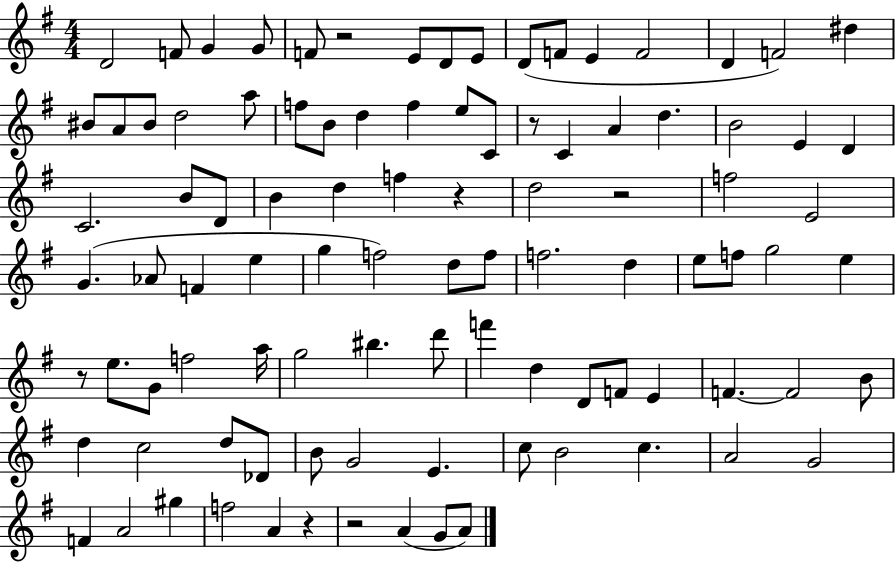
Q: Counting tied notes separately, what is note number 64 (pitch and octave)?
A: D5